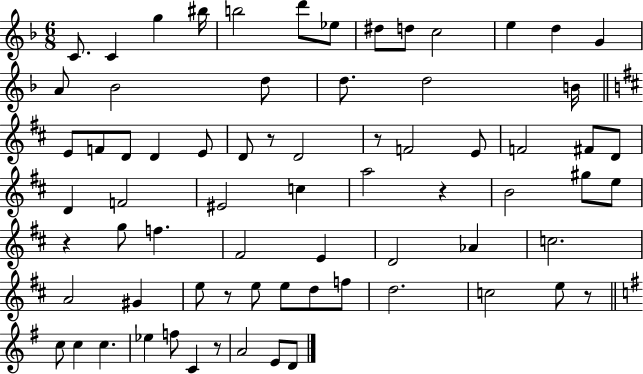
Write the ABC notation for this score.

X:1
T:
M:6/8
L:1/8
K:F
C3/2 C2 g2 ^b/2 | =b4 d' _e | ^d =d c4 | e2 d2 G2 |
A B4 d | d3/2 d4 =B/2 ||
K:D
E =F D D2 E | D z D4 | z =F4 E | =F4 ^F D |
D2 =F4 | ^E4 =c2 | a4 z2 | B4 ^g e |
z2 g =f3 | F4 E2 | D4 _A2 | =c6 |
A4 ^G2 | e z e e d =f | d6 | =c4 e z ||
K:G
c c2 c3 | _e2 =f C2 z | A4 E D |]